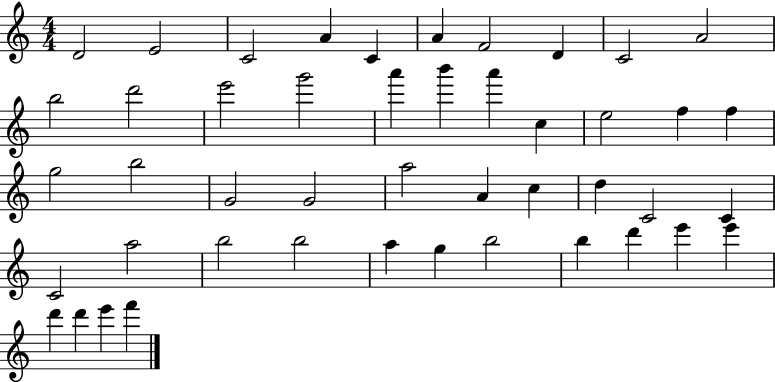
D4/h E4/h C4/h A4/q C4/q A4/q F4/h D4/q C4/h A4/h B5/h D6/h E6/h G6/h A6/q B6/q A6/q C5/q E5/h F5/q F5/q G5/h B5/h G4/h G4/h A5/h A4/q C5/q D5/q C4/h C4/q C4/h A5/h B5/h B5/h A5/q G5/q B5/h B5/q D6/q E6/q E6/q D6/q D6/q E6/q F6/q